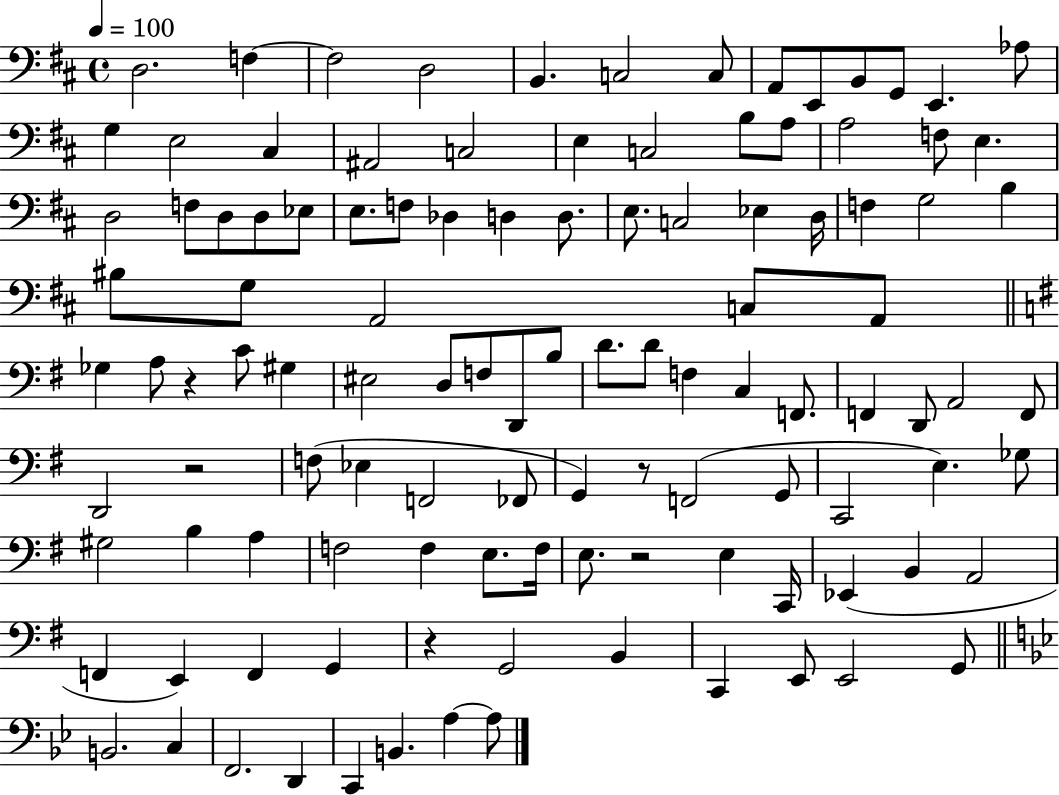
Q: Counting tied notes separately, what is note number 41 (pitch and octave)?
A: G3